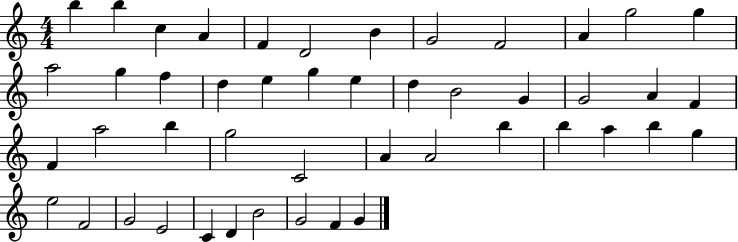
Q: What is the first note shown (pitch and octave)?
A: B5